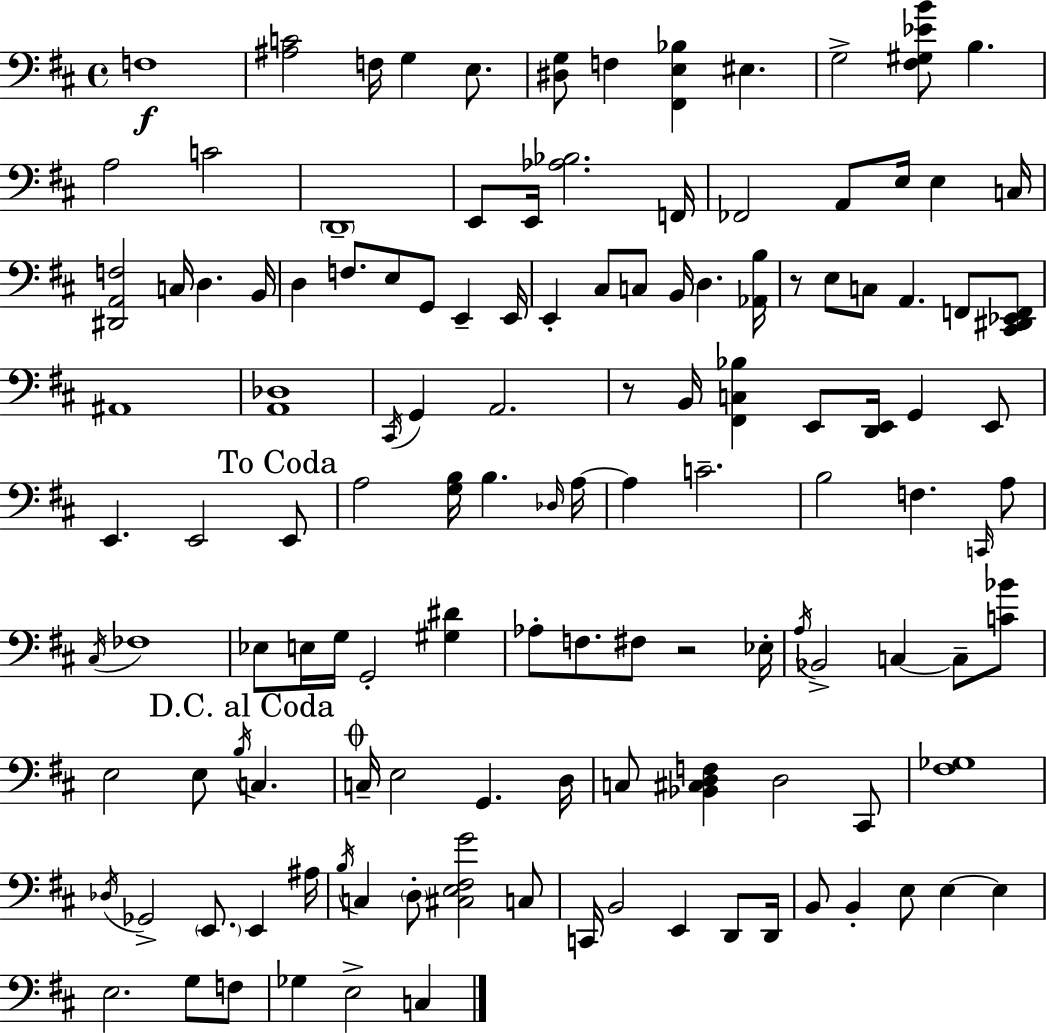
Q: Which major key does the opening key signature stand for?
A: D major